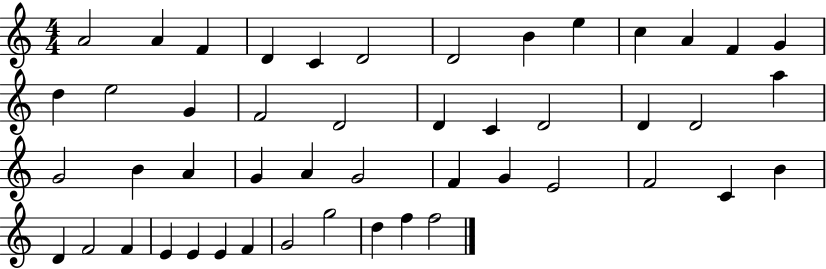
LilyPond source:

{
  \clef treble
  \numericTimeSignature
  \time 4/4
  \key c \major
  a'2 a'4 f'4 | d'4 c'4 d'2 | d'2 b'4 e''4 | c''4 a'4 f'4 g'4 | \break d''4 e''2 g'4 | f'2 d'2 | d'4 c'4 d'2 | d'4 d'2 a''4 | \break g'2 b'4 a'4 | g'4 a'4 g'2 | f'4 g'4 e'2 | f'2 c'4 b'4 | \break d'4 f'2 f'4 | e'4 e'4 e'4 f'4 | g'2 g''2 | d''4 f''4 f''2 | \break \bar "|."
}